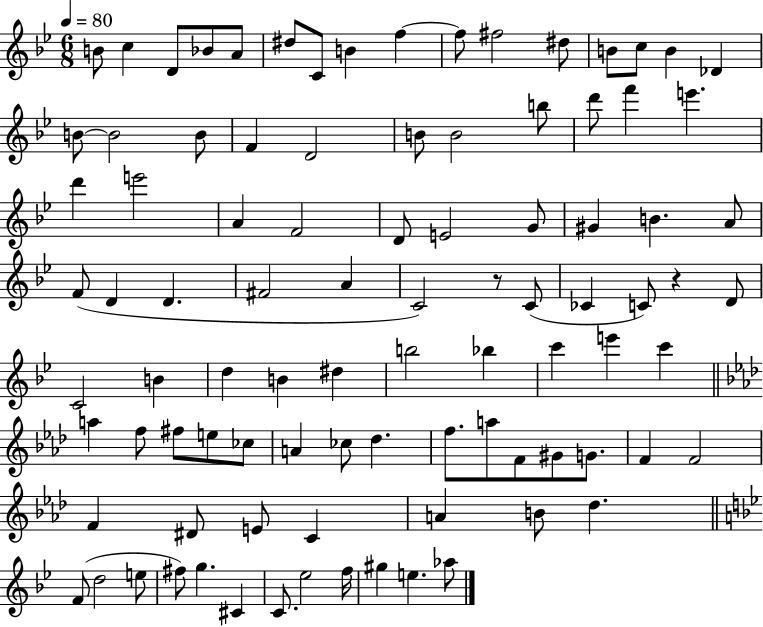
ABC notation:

X:1
T:
M:6/8
L:1/8
Q:1/4=80
K:Bb
=B c2 D _B A | ^d C =B2 f2- | f ^f4 ^d | =B c =B2 _D2 |
=B- =B4 =B | F2 D4 | =B =B4 =b | d' f'2 =e'3 |
d'2 =e'4 | A2 F4 | D =E4 G | ^G2 =B3 A |
(F D2 D3 | ^F4 A2 | C4) z (C | _C2 =C) z2 D |
C4 =B2 | d2 =B2 ^d2 | =b4 _b2 | c'2 =e'2 c'2 ||
K:Ab
=a2 f ^f =e _c | =A2 _c d3 | f3/2 =a F ^G =G3/2 | F2 F4 |
F2 ^D =E C2 | =A2 =B d3 ||
K:Bb
(F d4 =e | ^f) g3 ^C2 | C3/2 e4 f/2 | ^g2 =e3 _a |]